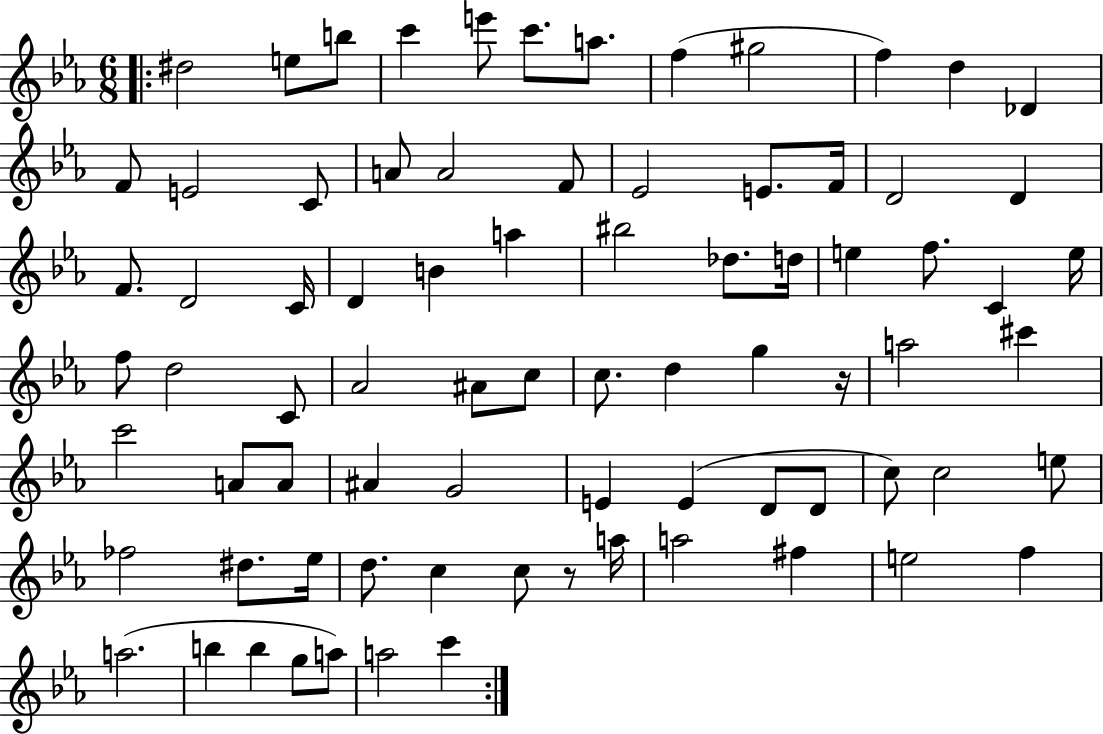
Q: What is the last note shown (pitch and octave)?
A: C6